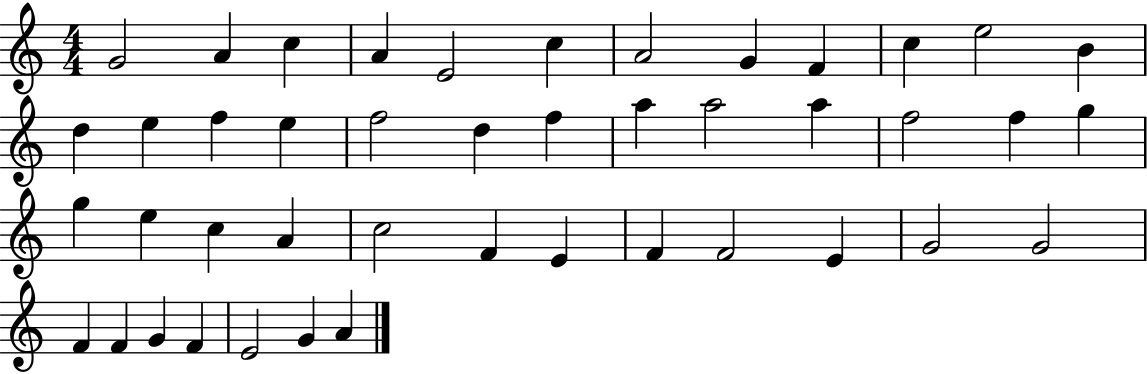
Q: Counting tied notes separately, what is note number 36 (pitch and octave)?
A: G4